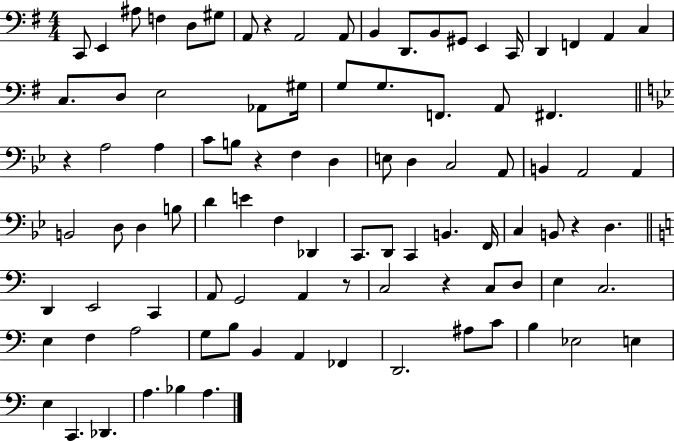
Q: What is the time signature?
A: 4/4